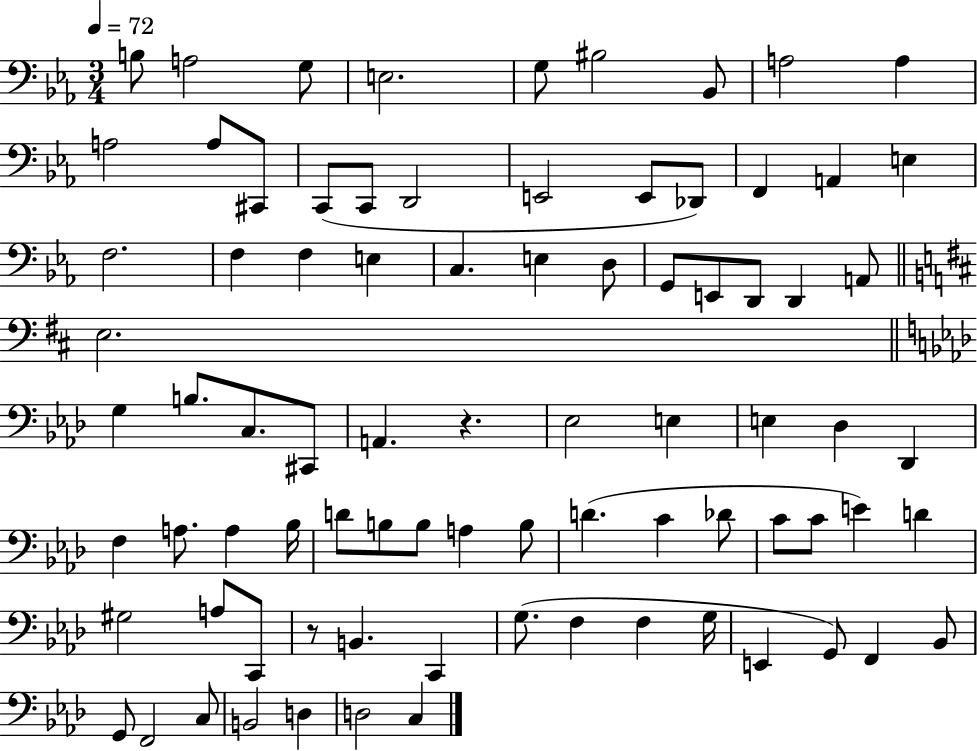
X:1
T:
M:3/4
L:1/8
Q:1/4=72
K:Eb clef=bass
=B, =A,4 G, | =E,6 | G, ^B,4 _B,, | =A,4 =A,2 |
=A,4 =A, ^C,, | (C,, C,, D,,4 | =E,,4 =E,, _D,,) | F,,2 =A,,2 =E,2 |
F,6 | F,2 F,2 =E,2 | C,3 =E,2 D, | G,, =E,, D,, D,,2 =A,, ||
K:Bm clef=bass
E,6 ||
K:Ab clef=bass
G,2 =B,3/2 C,3/2 ^C,, | =A,,3 z3 | E,4 =E,2 | =E,2 D,2 D,,2 |
F,2 =A,3/2 =A,2 B,/2 | =D =B, =B, =A,2 =B, | (=D3 C2 _D | C C =E2) =D2 |
^G,4 =A, C,, | z =B,,3 C,,2 | (G,3/2 F,2 F,2 G,/2 | =E,,2 G,,) F,,2 B,, |
G,, F,,4 C, | =B,,4 =D,2 | =D,4 C,2 |]